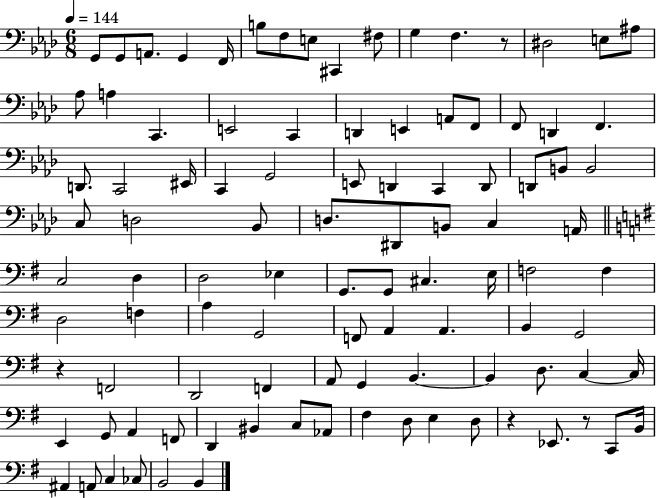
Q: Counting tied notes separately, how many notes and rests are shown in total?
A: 101